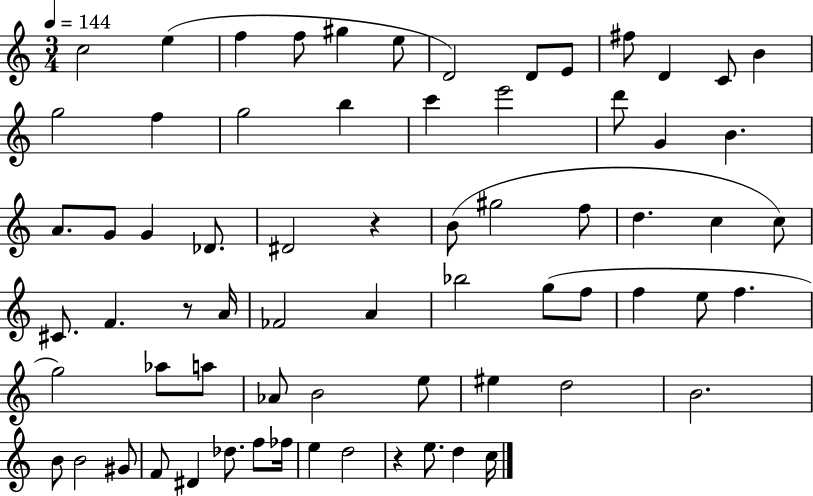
C5/h E5/q F5/q F5/e G#5/q E5/e D4/h D4/e E4/e F#5/e D4/q C4/e B4/q G5/h F5/q G5/h B5/q C6/q E6/h D6/e G4/q B4/q. A4/e. G4/e G4/q Db4/e. D#4/h R/q B4/e G#5/h F5/e D5/q. C5/q C5/e C#4/e. F4/q. R/e A4/s Fb4/h A4/q Bb5/h G5/e F5/e F5/q E5/e F5/q. G5/h Ab5/e A5/e Ab4/e B4/h E5/e E#5/q D5/h B4/h. B4/e B4/h G#4/e F4/e D#4/q Db5/e. F5/e Fb5/s E5/q D5/h R/q E5/e. D5/q C5/s